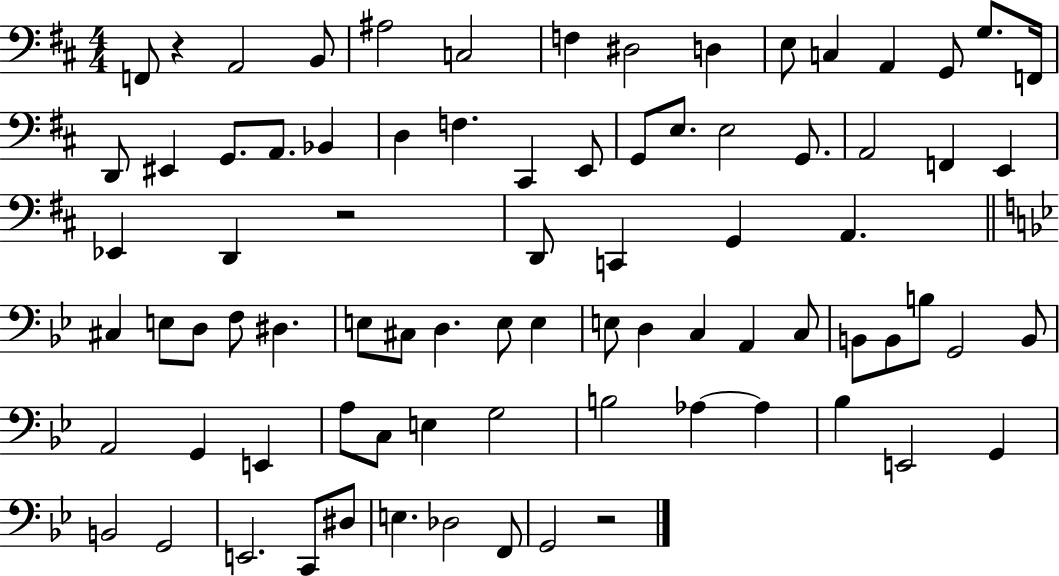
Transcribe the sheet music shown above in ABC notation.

X:1
T:
M:4/4
L:1/8
K:D clef=bass
=F,, z2 A,,4 B,, | ^A,4 =C,4 | =F,2 ^D,4 =D,2 | E, =C,2 A,,2 G,, G,3/2 =F,,/2 |
D,, ^E,,2 G,,3/2 A,,3/2 _B,,2 | D,2 =F,3 C,,2 E,, | G,, E,3/2 E,4 G,,3/2 | A,,4 =F,,2 E,,2 |
_E,,2 D,,2 z4 | D,, =C,,2 G,,2 A,,3 ||
K:Gm clef=bass
^C,2 =E, D, F, ^D,3 | =E, ^C, D,3 =E, =E,2 | =E, D,2 C,2 A,,2 C, | =B,, =B,, =B, G,,4 =B,, |
A,,4 G,,2 =E,,2 | A, C, =E,2 G,4 | =B,4 _A,2- _A,2 | B,2 =E,,4 G,,2 |
=B,,4 G,,4 | =E,,6 C,, ^D, | =E,3 _D,4 F,, | G,,4 z4 |]